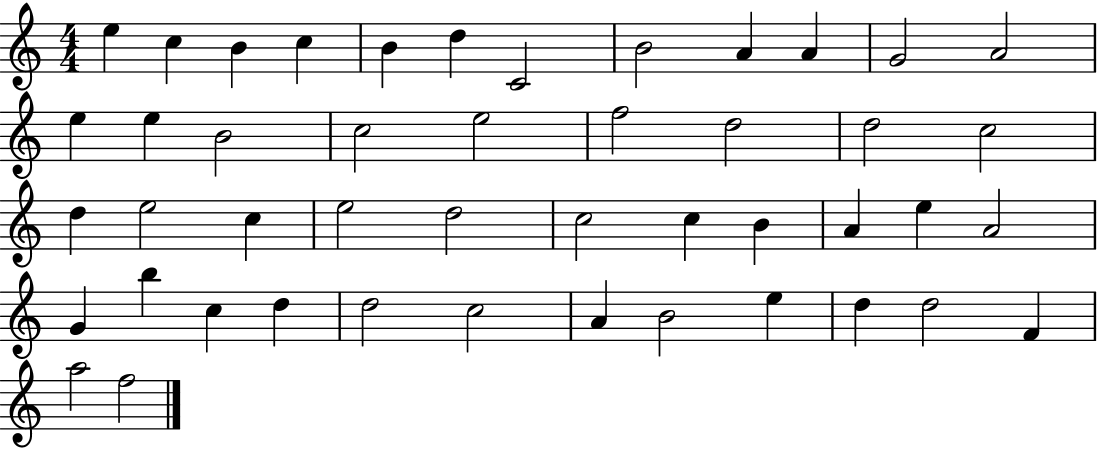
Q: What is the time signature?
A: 4/4